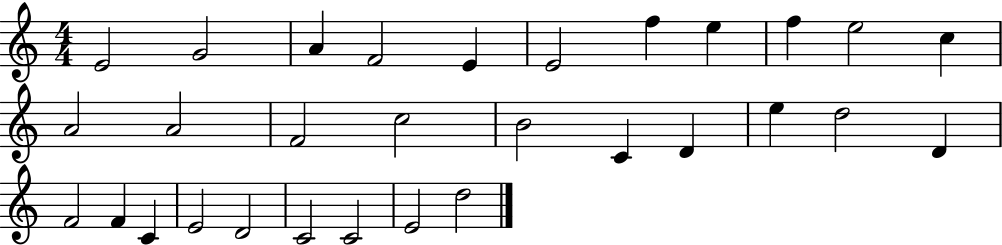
{
  \clef treble
  \numericTimeSignature
  \time 4/4
  \key c \major
  e'2 g'2 | a'4 f'2 e'4 | e'2 f''4 e''4 | f''4 e''2 c''4 | \break a'2 a'2 | f'2 c''2 | b'2 c'4 d'4 | e''4 d''2 d'4 | \break f'2 f'4 c'4 | e'2 d'2 | c'2 c'2 | e'2 d''2 | \break \bar "|."
}